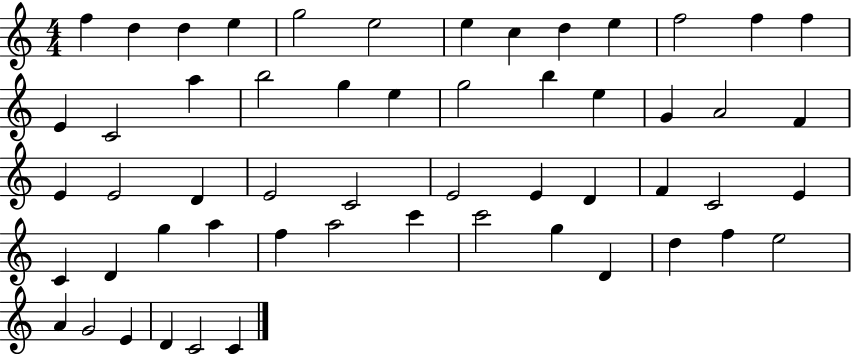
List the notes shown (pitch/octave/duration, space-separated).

F5/q D5/q D5/q E5/q G5/h E5/h E5/q C5/q D5/q E5/q F5/h F5/q F5/q E4/q C4/h A5/q B5/h G5/q E5/q G5/h B5/q E5/q G4/q A4/h F4/q E4/q E4/h D4/q E4/h C4/h E4/h E4/q D4/q F4/q C4/h E4/q C4/q D4/q G5/q A5/q F5/q A5/h C6/q C6/h G5/q D4/q D5/q F5/q E5/h A4/q G4/h E4/q D4/q C4/h C4/q